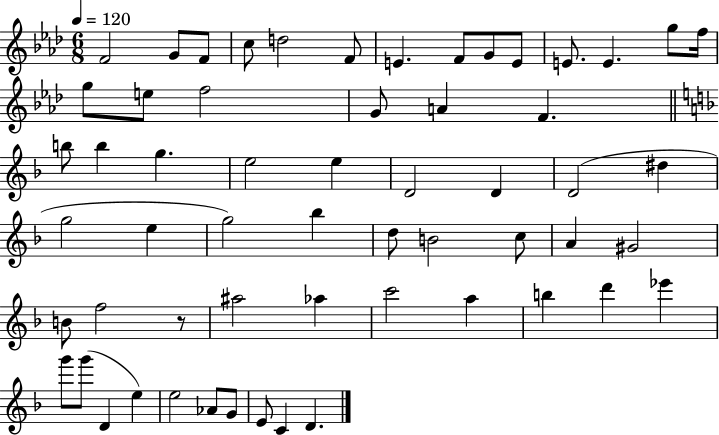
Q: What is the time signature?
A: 6/8